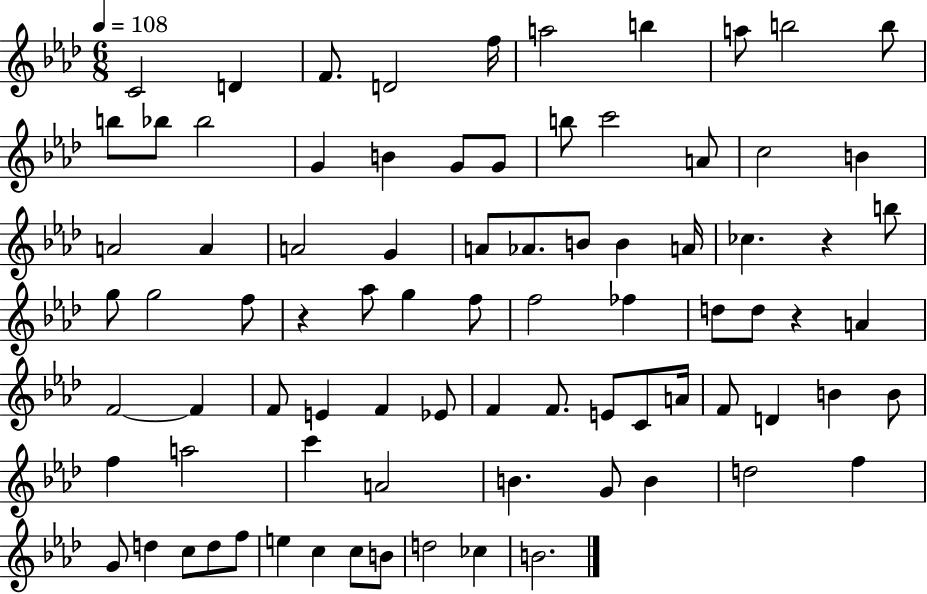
C4/h D4/q F4/e. D4/h F5/s A5/h B5/q A5/e B5/h B5/e B5/e Bb5/e Bb5/h G4/q B4/q G4/e G4/e B5/e C6/h A4/e C5/h B4/q A4/h A4/q A4/h G4/q A4/e Ab4/e. B4/e B4/q A4/s Cb5/q. R/q B5/e G5/e G5/h F5/e R/q Ab5/e G5/q F5/e F5/h Fb5/q D5/e D5/e R/q A4/q F4/h F4/q F4/e E4/q F4/q Eb4/e F4/q F4/e. E4/e C4/e A4/s F4/e D4/q B4/q B4/e F5/q A5/h C6/q A4/h B4/q. G4/e B4/q D5/h F5/q G4/e D5/q C5/e D5/e F5/e E5/q C5/q C5/e B4/e D5/h Cb5/q B4/h.